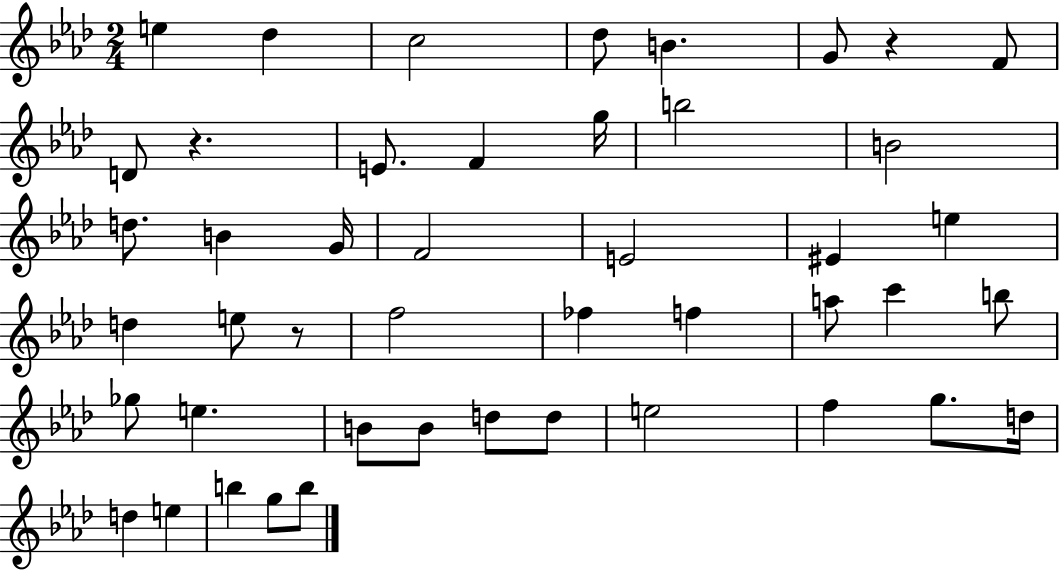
X:1
T:
M:2/4
L:1/8
K:Ab
=e2 d2 | c4 | d =B3 | G z2 F |
=D z3 | =E3/2 F2 g/2 | =b4 | =B4 |
=d3/2 =B2 G/2 | F4 | =E4 | ^E2 =e2 |
=d2 =e z | f4 | _f2 =f2 | =a c'2 =b |
_g =e3 | =B =B =d =d | =e4 | f2 g3/2 =d/2 |
=d2 =e2 | =b2 g =b |]